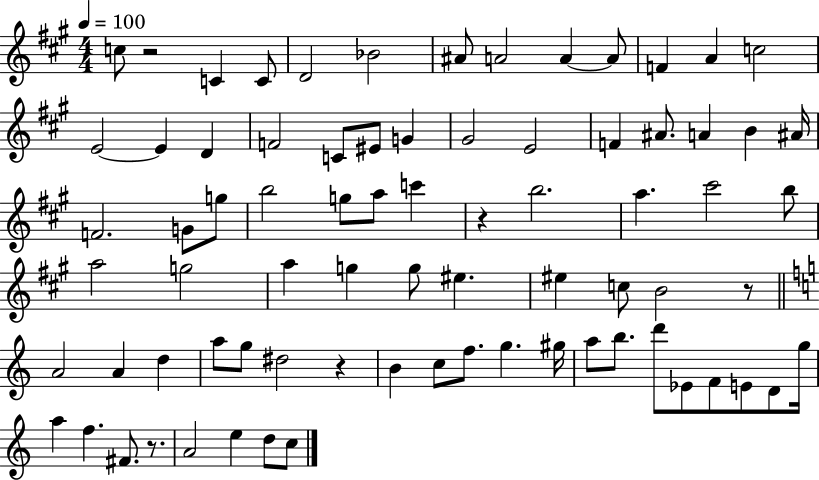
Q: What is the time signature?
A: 4/4